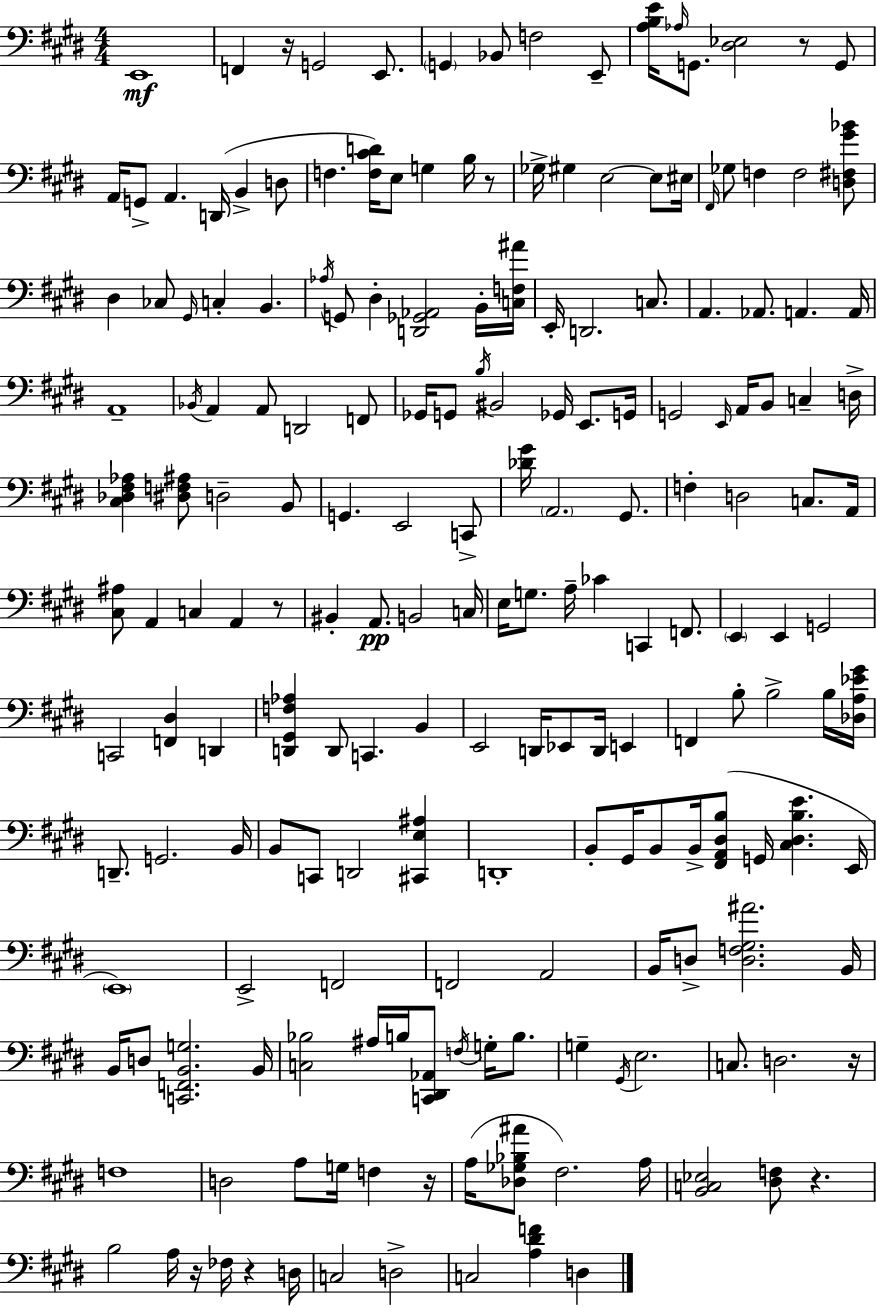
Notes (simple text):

E2/w F2/q R/s G2/h E2/e. G2/q Bb2/e F3/h E2/e [A3,B3,E4]/s {Ab3/s} G2/e. [D#3,Eb3]/h R/e G2/e A2/s G2/e A2/q. D2/s B2/q D3/e F3/q. [F3,C#4,D4]/s E3/e G3/q B3/s R/e Gb3/s G#3/q E3/h E3/e E#3/s {F#2/s} Gb3/e F3/q F3/h [D3,F#3,G#4,Bb4]/e D#3/q Cb3/e {G#2/s} C3/q B2/q. {Ab3/s} G2/e D#3/q [D2,Gb2,Ab2]/h B2/s [C3,F3,A#4]/s E2/s D2/h. C3/e. A2/q. Ab2/e. A2/q. A2/s A2/w {Bb2/s} A2/q A2/e D2/h F2/e Gb2/s G2/e {B3/s} B#2/h Gb2/s E2/e. G2/s G2/h {E2/s} A2/s B2/e C3/q D3/s [C#3,Db3,F#3,Ab3]/q [D#3,F3,A#3]/e D3/h B2/e G2/q. E2/h C2/e [Db4,G#4]/s A2/h. G#2/e. F3/q D3/h C3/e. A2/s [C#3,A#3]/e A2/q C3/q A2/q R/e B#2/q A2/e. B2/h C3/s E3/s G3/e. A3/s Cb4/q C2/q F2/e. E2/q E2/q G2/h C2/h [F2,D#3]/q D2/q [D2,G#2,F3,Ab3]/q D2/e C2/q. B2/q E2/h D2/s Eb2/e D2/s E2/q F2/q B3/e B3/h B3/s [Db3,A3,Eb4,G#4]/s D2/e. G2/h. B2/s B2/e C2/e D2/h [C#2,E3,A#3]/q D2/w B2/e G#2/s B2/e B2/s [F#2,A2,D#3,B3]/e G2/s [C#3,D#3,B3,E4]/q. E2/s E2/w E2/h F2/h F2/h A2/h B2/s D3/e [D3,F3,G#3,A#4]/h. B2/s B2/s D3/e [C2,F2,B2,G3]/h. B2/s [C3,Bb3]/h A#3/s B3/s [C2,D#2,Ab2]/e {F3/s} G3/s B3/e. G3/q {G#2/s} E3/h. C3/e. D3/h. R/s F3/w D3/h A3/e G3/s F3/q R/s A3/s [Db3,Gb3,Bb3,A#4]/e F#3/h. A3/s [B2,C3,Eb3]/h [D#3,F3]/e R/q. B3/h A3/s R/s Fb3/s R/q D3/s C3/h D3/h C3/h [A3,D#4,F4]/q D3/q